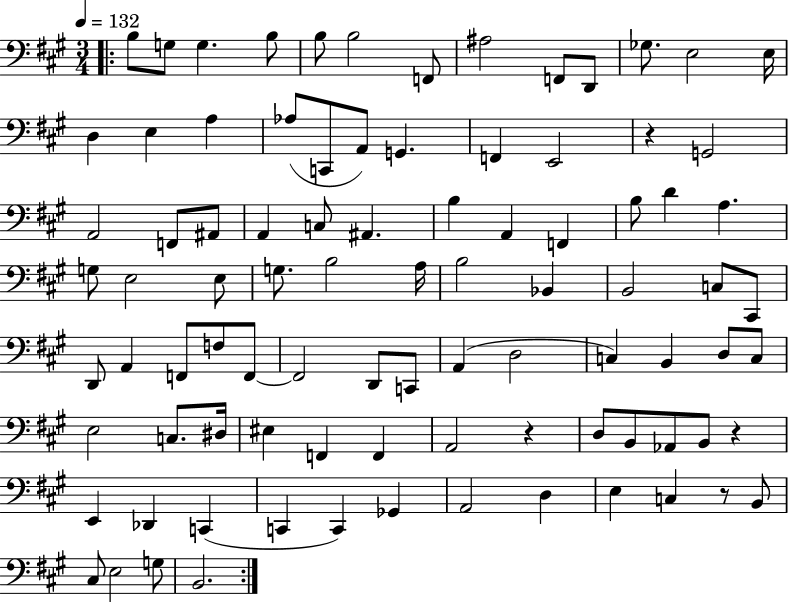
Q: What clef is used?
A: bass